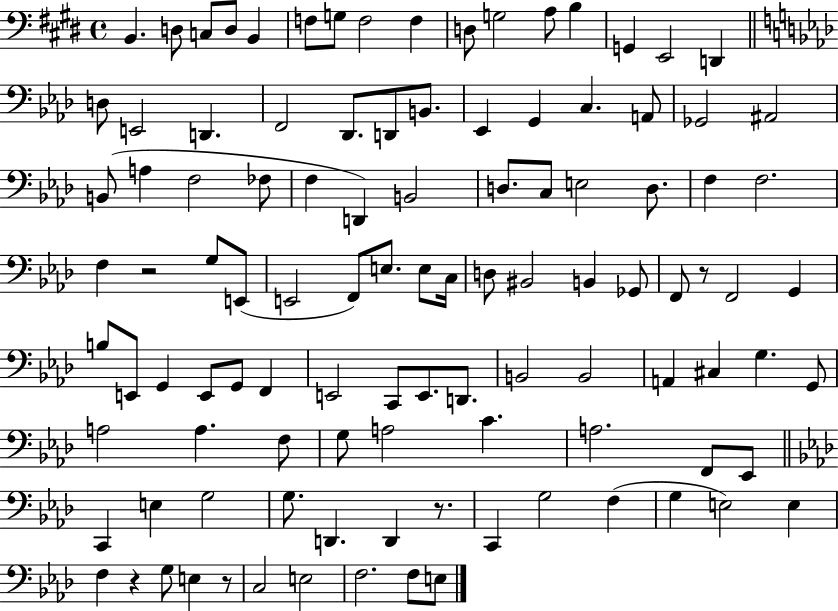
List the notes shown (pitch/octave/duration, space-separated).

B2/q. D3/e C3/e D3/e B2/q F3/e G3/e F3/h F3/q D3/e G3/h A3/e B3/q G2/q E2/h D2/q D3/e E2/h D2/q. F2/h Db2/e. D2/e B2/e. Eb2/q G2/q C3/q. A2/e Gb2/h A#2/h B2/e A3/q F3/h Fb3/e F3/q D2/q B2/h D3/e. C3/e E3/h D3/e. F3/q F3/h. F3/q R/h G3/e E2/e E2/h F2/e E3/e. E3/e C3/s D3/e B#2/h B2/q Gb2/e F2/e R/e F2/h G2/q B3/e E2/e G2/q E2/e G2/e F2/q E2/h C2/e E2/e. D2/e. B2/h B2/h A2/q C#3/q G3/q. G2/e A3/h A3/q. F3/e G3/e A3/h C4/q. A3/h. F2/e Eb2/e C2/q E3/q G3/h G3/e. D2/q. D2/q R/e. C2/q G3/h F3/q G3/q E3/h E3/q F3/q R/q G3/e E3/q R/e C3/h E3/h F3/h. F3/e E3/e